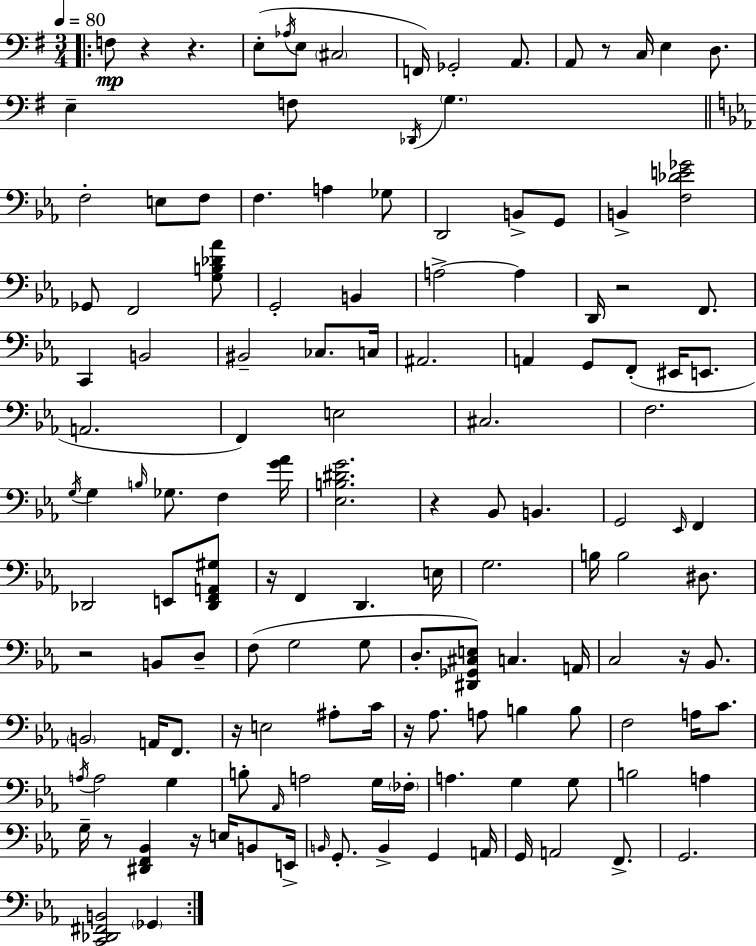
{
  \clef bass
  \numericTimeSignature
  \time 3/4
  \key e \minor
  \tempo 4 = 80
  \repeat volta 2 { \bar ".|:" f8\mp r4 r4. | e8-.( \acciaccatura { aes16 } e8 \parenthesize cis2 | f,16) ges,2-. a,8. | a,8 r8 c16 e4 d8. | \break e4-- f8 \acciaccatura { des,16 } \parenthesize g4. | \bar "||" \break \key ees \major f2-. e8 f8 | f4. a4 ges8 | d,2 b,8-> g,8 | b,4-> <f des' e' ges'>2 | \break ges,8 f,2 <g b des' aes'>8 | g,2-. b,4 | a2->~ a4 | d,16 r2 f,8. | \break c,4 b,2 | bis,2-- ces8. c16 | ais,2. | a,4 g,8 f,8-.( eis,16 e,8. | \break a,2. | f,4) e2 | cis2. | f2. | \break \acciaccatura { g16 } g4 \grace { b16 } ges8. f4 <g' aes'>16 | <ees b dis' g'>2. | r4 bes,8 b,4. | g,2 \grace { ees,16 } f,4 | \break des,2 e,8 <des, f, a, gis>8 | r16 f,4 d,4. e16 | g2. | b16 b2 dis8. | \break r2 b,8 d8-- | f8( g2 g8 | d8.-. <dis, ges, cis e>8) c4. a,16 | c2 r16 bes,8. | \break \parenthesize b,2 a,16 f,8. | r16 e2 ais8-. c'16 | r16 aes8. a8 b4 b8 | f2 a16 c'8. | \break \acciaccatura { a16 } a2 g4 | b8-. \grace { aes,16 } a2 g16 \parenthesize fes16-. | a4. g4 g8 | b2 a4 | \break g16-- r8 <dis, f, bes,>4 r16 e16 b,8 e,16-> | \grace { b,16 } g,8.-. b,4-> g,4 a,16 | g,16 a,2 f,8.-> | g,2. | \break <c, des, fis, b,>2 \parenthesize ges,4 | }
}